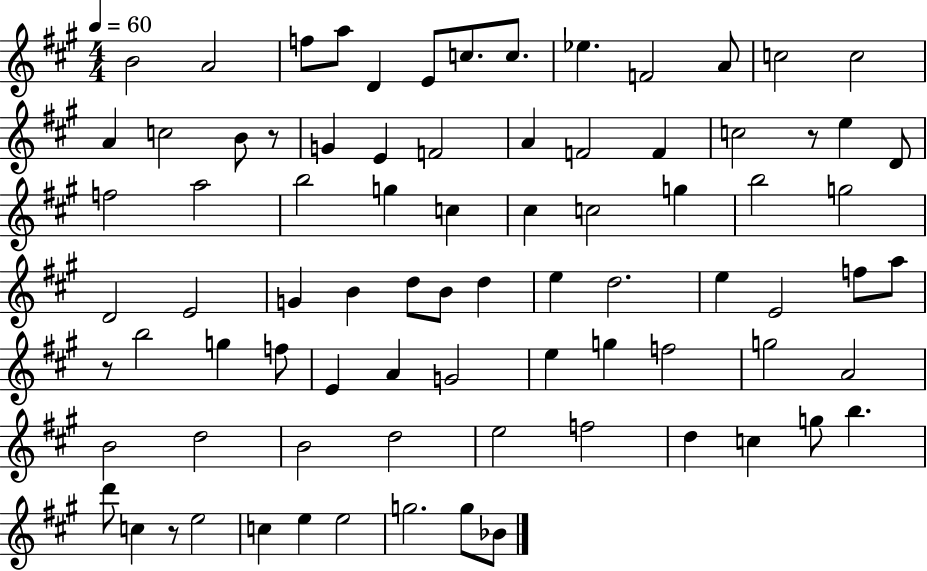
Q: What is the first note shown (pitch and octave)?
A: B4